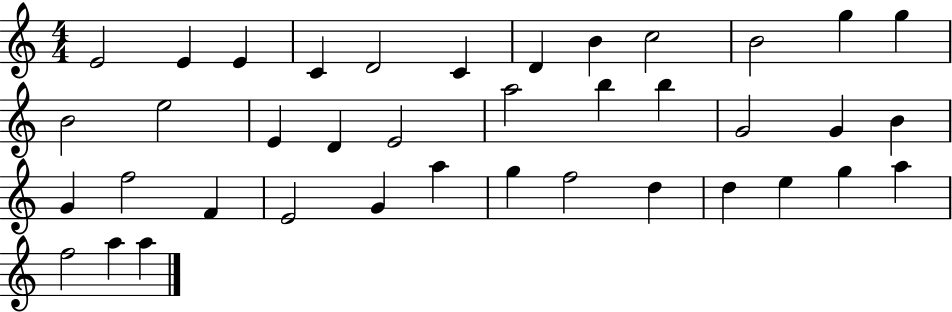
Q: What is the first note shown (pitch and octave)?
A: E4